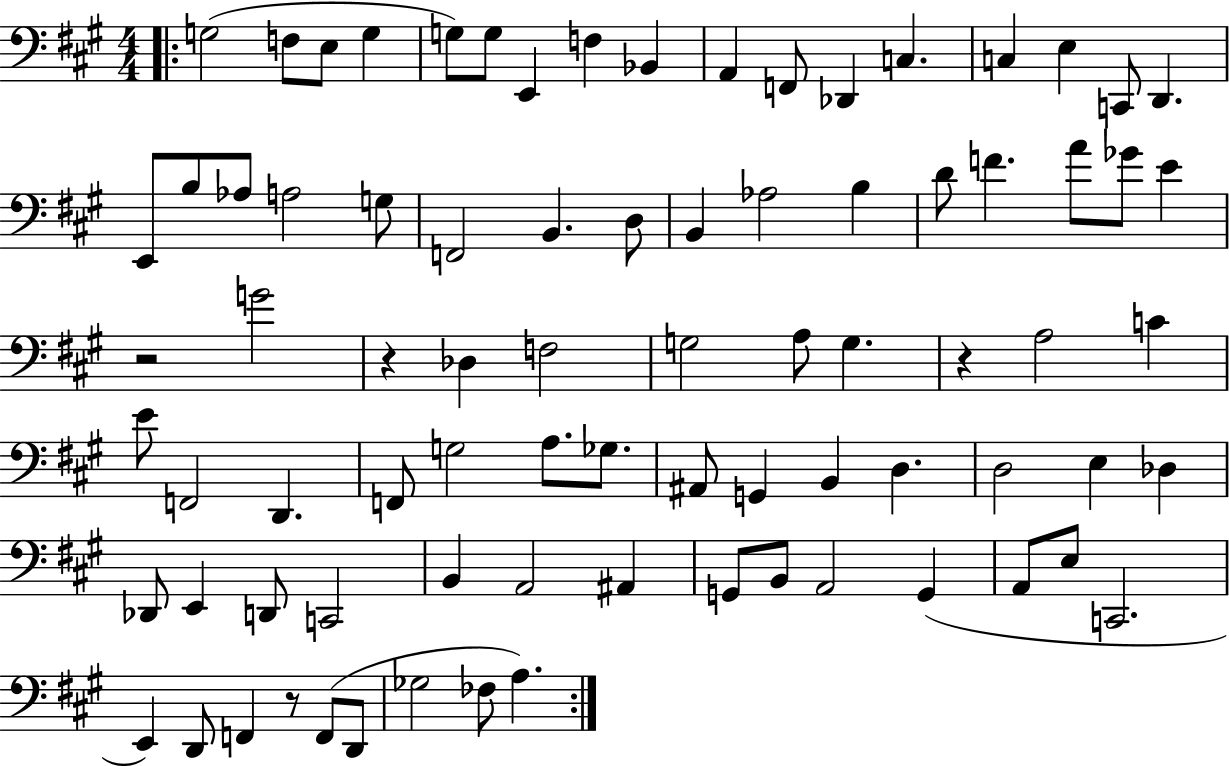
{
  \clef bass
  \numericTimeSignature
  \time 4/4
  \key a \major
  \repeat volta 2 { \bar ".|:" g2( f8 e8 g4 | g8) g8 e,4 f4 bes,4 | a,4 f,8 des,4 c4. | c4 e4 c,8 d,4. | \break e,8 b8 aes8 a2 g8 | f,2 b,4. d8 | b,4 aes2 b4 | d'8 f'4. a'8 ges'8 e'4 | \break r2 g'2 | r4 des4 f2 | g2 a8 g4. | r4 a2 c'4 | \break e'8 f,2 d,4. | f,8 g2 a8. ges8. | ais,8 g,4 b,4 d4. | d2 e4 des4 | \break des,8 e,4 d,8 c,2 | b,4 a,2 ais,4 | g,8 b,8 a,2 g,4( | a,8 e8 c,2. | \break e,4) d,8 f,4 r8 f,8( d,8 | ges2 fes8 a4.) | }
}